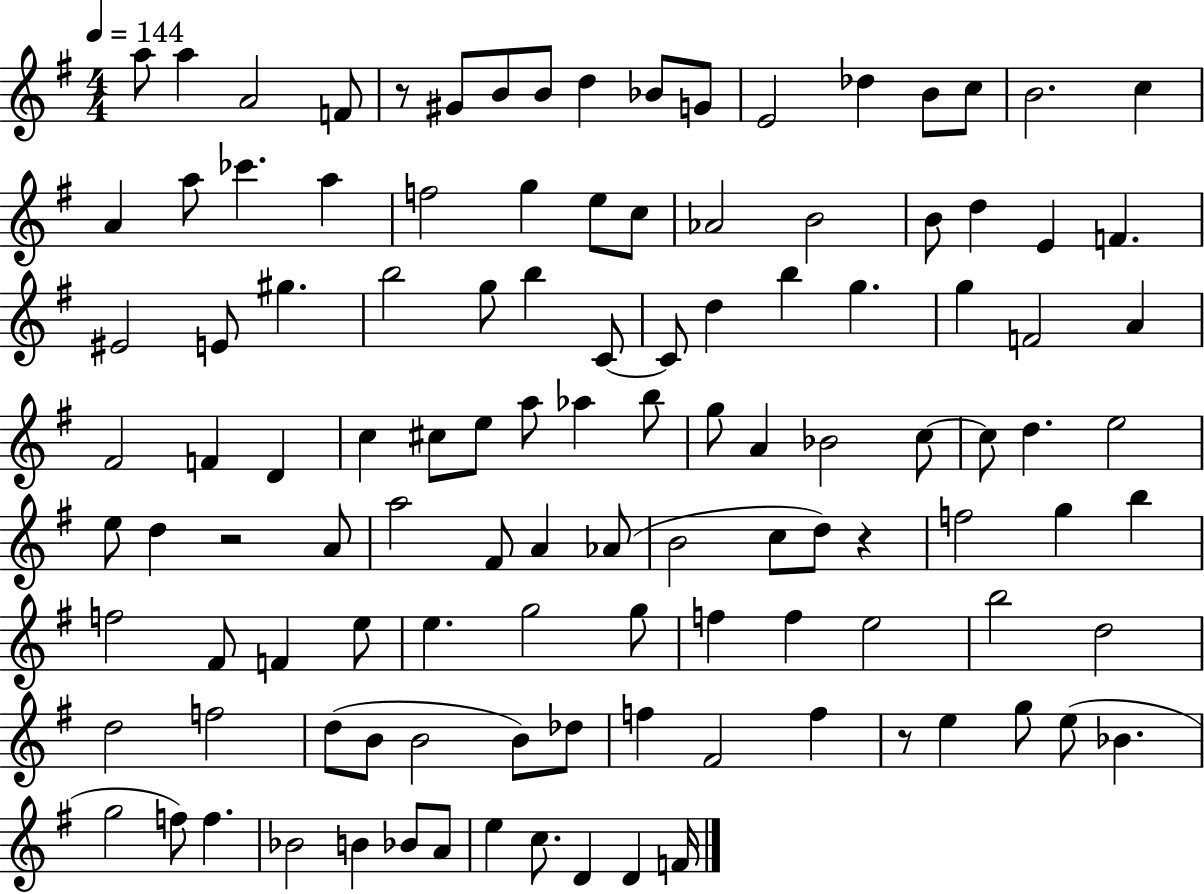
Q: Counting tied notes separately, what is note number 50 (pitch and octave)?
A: E5